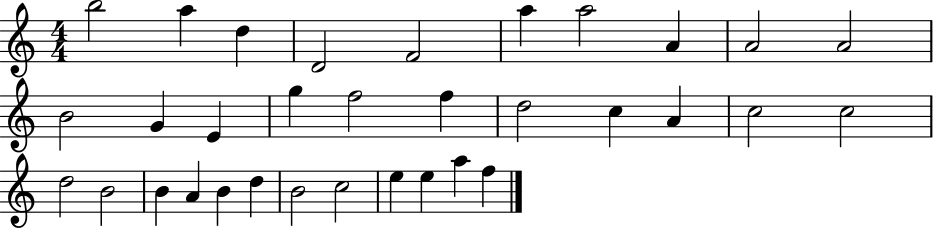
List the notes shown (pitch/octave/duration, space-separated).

B5/h A5/q D5/q D4/h F4/h A5/q A5/h A4/q A4/h A4/h B4/h G4/q E4/q G5/q F5/h F5/q D5/h C5/q A4/q C5/h C5/h D5/h B4/h B4/q A4/q B4/q D5/q B4/h C5/h E5/q E5/q A5/q F5/q